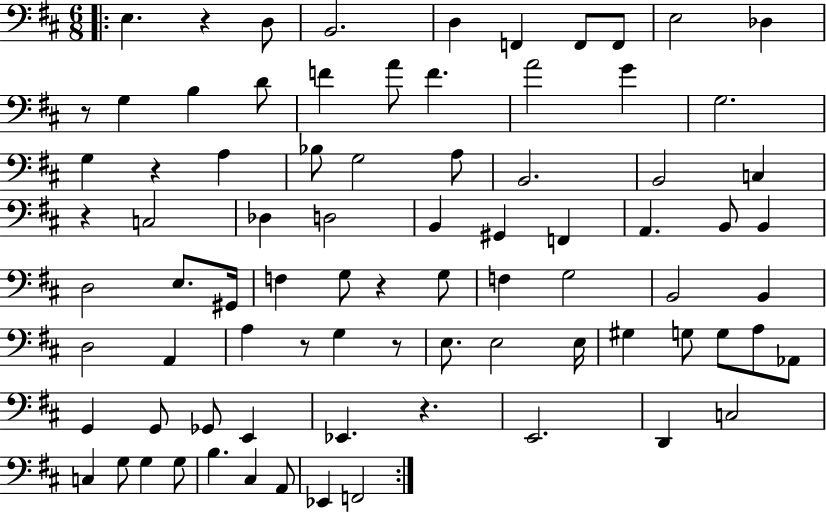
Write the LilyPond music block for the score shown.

{
  \clef bass
  \numericTimeSignature
  \time 6/8
  \key d \major
  \repeat volta 2 { \bar ".|:" e4. r4 d8 | b,2. | d4 f,4 f,8 f,8 | e2 des4 | \break r8 g4 b4 d'8 | f'4 a'8 f'4. | a'2 g'4 | g2. | \break g4 r4 a4 | bes8 g2 a8 | b,2. | b,2 c4 | \break r4 c2 | des4 d2 | b,4 gis,4 f,4 | a,4. b,8 b,4 | \break d2 e8. gis,16 | f4 g8 r4 g8 | f4 g2 | b,2 b,4 | \break d2 a,4 | a4 r8 g4 r8 | e8. e2 e16 | gis4 g8 g8 a8 aes,8 | \break g,4 g,8 ges,8 e,4 | ees,4. r4. | e,2. | d,4 c2 | \break c4 g8 g4 g8 | b4. cis4 a,8 | ees,4 f,2 | }
}